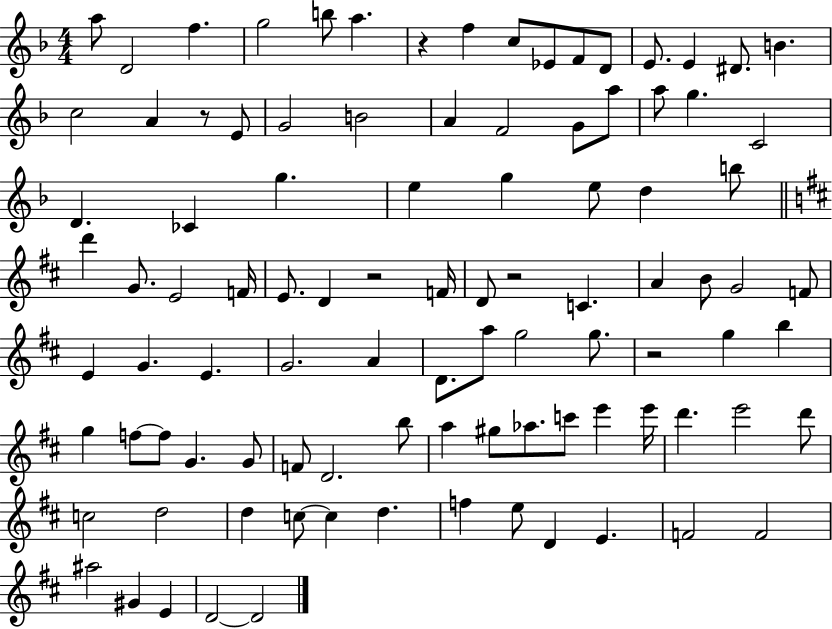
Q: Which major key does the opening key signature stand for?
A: F major